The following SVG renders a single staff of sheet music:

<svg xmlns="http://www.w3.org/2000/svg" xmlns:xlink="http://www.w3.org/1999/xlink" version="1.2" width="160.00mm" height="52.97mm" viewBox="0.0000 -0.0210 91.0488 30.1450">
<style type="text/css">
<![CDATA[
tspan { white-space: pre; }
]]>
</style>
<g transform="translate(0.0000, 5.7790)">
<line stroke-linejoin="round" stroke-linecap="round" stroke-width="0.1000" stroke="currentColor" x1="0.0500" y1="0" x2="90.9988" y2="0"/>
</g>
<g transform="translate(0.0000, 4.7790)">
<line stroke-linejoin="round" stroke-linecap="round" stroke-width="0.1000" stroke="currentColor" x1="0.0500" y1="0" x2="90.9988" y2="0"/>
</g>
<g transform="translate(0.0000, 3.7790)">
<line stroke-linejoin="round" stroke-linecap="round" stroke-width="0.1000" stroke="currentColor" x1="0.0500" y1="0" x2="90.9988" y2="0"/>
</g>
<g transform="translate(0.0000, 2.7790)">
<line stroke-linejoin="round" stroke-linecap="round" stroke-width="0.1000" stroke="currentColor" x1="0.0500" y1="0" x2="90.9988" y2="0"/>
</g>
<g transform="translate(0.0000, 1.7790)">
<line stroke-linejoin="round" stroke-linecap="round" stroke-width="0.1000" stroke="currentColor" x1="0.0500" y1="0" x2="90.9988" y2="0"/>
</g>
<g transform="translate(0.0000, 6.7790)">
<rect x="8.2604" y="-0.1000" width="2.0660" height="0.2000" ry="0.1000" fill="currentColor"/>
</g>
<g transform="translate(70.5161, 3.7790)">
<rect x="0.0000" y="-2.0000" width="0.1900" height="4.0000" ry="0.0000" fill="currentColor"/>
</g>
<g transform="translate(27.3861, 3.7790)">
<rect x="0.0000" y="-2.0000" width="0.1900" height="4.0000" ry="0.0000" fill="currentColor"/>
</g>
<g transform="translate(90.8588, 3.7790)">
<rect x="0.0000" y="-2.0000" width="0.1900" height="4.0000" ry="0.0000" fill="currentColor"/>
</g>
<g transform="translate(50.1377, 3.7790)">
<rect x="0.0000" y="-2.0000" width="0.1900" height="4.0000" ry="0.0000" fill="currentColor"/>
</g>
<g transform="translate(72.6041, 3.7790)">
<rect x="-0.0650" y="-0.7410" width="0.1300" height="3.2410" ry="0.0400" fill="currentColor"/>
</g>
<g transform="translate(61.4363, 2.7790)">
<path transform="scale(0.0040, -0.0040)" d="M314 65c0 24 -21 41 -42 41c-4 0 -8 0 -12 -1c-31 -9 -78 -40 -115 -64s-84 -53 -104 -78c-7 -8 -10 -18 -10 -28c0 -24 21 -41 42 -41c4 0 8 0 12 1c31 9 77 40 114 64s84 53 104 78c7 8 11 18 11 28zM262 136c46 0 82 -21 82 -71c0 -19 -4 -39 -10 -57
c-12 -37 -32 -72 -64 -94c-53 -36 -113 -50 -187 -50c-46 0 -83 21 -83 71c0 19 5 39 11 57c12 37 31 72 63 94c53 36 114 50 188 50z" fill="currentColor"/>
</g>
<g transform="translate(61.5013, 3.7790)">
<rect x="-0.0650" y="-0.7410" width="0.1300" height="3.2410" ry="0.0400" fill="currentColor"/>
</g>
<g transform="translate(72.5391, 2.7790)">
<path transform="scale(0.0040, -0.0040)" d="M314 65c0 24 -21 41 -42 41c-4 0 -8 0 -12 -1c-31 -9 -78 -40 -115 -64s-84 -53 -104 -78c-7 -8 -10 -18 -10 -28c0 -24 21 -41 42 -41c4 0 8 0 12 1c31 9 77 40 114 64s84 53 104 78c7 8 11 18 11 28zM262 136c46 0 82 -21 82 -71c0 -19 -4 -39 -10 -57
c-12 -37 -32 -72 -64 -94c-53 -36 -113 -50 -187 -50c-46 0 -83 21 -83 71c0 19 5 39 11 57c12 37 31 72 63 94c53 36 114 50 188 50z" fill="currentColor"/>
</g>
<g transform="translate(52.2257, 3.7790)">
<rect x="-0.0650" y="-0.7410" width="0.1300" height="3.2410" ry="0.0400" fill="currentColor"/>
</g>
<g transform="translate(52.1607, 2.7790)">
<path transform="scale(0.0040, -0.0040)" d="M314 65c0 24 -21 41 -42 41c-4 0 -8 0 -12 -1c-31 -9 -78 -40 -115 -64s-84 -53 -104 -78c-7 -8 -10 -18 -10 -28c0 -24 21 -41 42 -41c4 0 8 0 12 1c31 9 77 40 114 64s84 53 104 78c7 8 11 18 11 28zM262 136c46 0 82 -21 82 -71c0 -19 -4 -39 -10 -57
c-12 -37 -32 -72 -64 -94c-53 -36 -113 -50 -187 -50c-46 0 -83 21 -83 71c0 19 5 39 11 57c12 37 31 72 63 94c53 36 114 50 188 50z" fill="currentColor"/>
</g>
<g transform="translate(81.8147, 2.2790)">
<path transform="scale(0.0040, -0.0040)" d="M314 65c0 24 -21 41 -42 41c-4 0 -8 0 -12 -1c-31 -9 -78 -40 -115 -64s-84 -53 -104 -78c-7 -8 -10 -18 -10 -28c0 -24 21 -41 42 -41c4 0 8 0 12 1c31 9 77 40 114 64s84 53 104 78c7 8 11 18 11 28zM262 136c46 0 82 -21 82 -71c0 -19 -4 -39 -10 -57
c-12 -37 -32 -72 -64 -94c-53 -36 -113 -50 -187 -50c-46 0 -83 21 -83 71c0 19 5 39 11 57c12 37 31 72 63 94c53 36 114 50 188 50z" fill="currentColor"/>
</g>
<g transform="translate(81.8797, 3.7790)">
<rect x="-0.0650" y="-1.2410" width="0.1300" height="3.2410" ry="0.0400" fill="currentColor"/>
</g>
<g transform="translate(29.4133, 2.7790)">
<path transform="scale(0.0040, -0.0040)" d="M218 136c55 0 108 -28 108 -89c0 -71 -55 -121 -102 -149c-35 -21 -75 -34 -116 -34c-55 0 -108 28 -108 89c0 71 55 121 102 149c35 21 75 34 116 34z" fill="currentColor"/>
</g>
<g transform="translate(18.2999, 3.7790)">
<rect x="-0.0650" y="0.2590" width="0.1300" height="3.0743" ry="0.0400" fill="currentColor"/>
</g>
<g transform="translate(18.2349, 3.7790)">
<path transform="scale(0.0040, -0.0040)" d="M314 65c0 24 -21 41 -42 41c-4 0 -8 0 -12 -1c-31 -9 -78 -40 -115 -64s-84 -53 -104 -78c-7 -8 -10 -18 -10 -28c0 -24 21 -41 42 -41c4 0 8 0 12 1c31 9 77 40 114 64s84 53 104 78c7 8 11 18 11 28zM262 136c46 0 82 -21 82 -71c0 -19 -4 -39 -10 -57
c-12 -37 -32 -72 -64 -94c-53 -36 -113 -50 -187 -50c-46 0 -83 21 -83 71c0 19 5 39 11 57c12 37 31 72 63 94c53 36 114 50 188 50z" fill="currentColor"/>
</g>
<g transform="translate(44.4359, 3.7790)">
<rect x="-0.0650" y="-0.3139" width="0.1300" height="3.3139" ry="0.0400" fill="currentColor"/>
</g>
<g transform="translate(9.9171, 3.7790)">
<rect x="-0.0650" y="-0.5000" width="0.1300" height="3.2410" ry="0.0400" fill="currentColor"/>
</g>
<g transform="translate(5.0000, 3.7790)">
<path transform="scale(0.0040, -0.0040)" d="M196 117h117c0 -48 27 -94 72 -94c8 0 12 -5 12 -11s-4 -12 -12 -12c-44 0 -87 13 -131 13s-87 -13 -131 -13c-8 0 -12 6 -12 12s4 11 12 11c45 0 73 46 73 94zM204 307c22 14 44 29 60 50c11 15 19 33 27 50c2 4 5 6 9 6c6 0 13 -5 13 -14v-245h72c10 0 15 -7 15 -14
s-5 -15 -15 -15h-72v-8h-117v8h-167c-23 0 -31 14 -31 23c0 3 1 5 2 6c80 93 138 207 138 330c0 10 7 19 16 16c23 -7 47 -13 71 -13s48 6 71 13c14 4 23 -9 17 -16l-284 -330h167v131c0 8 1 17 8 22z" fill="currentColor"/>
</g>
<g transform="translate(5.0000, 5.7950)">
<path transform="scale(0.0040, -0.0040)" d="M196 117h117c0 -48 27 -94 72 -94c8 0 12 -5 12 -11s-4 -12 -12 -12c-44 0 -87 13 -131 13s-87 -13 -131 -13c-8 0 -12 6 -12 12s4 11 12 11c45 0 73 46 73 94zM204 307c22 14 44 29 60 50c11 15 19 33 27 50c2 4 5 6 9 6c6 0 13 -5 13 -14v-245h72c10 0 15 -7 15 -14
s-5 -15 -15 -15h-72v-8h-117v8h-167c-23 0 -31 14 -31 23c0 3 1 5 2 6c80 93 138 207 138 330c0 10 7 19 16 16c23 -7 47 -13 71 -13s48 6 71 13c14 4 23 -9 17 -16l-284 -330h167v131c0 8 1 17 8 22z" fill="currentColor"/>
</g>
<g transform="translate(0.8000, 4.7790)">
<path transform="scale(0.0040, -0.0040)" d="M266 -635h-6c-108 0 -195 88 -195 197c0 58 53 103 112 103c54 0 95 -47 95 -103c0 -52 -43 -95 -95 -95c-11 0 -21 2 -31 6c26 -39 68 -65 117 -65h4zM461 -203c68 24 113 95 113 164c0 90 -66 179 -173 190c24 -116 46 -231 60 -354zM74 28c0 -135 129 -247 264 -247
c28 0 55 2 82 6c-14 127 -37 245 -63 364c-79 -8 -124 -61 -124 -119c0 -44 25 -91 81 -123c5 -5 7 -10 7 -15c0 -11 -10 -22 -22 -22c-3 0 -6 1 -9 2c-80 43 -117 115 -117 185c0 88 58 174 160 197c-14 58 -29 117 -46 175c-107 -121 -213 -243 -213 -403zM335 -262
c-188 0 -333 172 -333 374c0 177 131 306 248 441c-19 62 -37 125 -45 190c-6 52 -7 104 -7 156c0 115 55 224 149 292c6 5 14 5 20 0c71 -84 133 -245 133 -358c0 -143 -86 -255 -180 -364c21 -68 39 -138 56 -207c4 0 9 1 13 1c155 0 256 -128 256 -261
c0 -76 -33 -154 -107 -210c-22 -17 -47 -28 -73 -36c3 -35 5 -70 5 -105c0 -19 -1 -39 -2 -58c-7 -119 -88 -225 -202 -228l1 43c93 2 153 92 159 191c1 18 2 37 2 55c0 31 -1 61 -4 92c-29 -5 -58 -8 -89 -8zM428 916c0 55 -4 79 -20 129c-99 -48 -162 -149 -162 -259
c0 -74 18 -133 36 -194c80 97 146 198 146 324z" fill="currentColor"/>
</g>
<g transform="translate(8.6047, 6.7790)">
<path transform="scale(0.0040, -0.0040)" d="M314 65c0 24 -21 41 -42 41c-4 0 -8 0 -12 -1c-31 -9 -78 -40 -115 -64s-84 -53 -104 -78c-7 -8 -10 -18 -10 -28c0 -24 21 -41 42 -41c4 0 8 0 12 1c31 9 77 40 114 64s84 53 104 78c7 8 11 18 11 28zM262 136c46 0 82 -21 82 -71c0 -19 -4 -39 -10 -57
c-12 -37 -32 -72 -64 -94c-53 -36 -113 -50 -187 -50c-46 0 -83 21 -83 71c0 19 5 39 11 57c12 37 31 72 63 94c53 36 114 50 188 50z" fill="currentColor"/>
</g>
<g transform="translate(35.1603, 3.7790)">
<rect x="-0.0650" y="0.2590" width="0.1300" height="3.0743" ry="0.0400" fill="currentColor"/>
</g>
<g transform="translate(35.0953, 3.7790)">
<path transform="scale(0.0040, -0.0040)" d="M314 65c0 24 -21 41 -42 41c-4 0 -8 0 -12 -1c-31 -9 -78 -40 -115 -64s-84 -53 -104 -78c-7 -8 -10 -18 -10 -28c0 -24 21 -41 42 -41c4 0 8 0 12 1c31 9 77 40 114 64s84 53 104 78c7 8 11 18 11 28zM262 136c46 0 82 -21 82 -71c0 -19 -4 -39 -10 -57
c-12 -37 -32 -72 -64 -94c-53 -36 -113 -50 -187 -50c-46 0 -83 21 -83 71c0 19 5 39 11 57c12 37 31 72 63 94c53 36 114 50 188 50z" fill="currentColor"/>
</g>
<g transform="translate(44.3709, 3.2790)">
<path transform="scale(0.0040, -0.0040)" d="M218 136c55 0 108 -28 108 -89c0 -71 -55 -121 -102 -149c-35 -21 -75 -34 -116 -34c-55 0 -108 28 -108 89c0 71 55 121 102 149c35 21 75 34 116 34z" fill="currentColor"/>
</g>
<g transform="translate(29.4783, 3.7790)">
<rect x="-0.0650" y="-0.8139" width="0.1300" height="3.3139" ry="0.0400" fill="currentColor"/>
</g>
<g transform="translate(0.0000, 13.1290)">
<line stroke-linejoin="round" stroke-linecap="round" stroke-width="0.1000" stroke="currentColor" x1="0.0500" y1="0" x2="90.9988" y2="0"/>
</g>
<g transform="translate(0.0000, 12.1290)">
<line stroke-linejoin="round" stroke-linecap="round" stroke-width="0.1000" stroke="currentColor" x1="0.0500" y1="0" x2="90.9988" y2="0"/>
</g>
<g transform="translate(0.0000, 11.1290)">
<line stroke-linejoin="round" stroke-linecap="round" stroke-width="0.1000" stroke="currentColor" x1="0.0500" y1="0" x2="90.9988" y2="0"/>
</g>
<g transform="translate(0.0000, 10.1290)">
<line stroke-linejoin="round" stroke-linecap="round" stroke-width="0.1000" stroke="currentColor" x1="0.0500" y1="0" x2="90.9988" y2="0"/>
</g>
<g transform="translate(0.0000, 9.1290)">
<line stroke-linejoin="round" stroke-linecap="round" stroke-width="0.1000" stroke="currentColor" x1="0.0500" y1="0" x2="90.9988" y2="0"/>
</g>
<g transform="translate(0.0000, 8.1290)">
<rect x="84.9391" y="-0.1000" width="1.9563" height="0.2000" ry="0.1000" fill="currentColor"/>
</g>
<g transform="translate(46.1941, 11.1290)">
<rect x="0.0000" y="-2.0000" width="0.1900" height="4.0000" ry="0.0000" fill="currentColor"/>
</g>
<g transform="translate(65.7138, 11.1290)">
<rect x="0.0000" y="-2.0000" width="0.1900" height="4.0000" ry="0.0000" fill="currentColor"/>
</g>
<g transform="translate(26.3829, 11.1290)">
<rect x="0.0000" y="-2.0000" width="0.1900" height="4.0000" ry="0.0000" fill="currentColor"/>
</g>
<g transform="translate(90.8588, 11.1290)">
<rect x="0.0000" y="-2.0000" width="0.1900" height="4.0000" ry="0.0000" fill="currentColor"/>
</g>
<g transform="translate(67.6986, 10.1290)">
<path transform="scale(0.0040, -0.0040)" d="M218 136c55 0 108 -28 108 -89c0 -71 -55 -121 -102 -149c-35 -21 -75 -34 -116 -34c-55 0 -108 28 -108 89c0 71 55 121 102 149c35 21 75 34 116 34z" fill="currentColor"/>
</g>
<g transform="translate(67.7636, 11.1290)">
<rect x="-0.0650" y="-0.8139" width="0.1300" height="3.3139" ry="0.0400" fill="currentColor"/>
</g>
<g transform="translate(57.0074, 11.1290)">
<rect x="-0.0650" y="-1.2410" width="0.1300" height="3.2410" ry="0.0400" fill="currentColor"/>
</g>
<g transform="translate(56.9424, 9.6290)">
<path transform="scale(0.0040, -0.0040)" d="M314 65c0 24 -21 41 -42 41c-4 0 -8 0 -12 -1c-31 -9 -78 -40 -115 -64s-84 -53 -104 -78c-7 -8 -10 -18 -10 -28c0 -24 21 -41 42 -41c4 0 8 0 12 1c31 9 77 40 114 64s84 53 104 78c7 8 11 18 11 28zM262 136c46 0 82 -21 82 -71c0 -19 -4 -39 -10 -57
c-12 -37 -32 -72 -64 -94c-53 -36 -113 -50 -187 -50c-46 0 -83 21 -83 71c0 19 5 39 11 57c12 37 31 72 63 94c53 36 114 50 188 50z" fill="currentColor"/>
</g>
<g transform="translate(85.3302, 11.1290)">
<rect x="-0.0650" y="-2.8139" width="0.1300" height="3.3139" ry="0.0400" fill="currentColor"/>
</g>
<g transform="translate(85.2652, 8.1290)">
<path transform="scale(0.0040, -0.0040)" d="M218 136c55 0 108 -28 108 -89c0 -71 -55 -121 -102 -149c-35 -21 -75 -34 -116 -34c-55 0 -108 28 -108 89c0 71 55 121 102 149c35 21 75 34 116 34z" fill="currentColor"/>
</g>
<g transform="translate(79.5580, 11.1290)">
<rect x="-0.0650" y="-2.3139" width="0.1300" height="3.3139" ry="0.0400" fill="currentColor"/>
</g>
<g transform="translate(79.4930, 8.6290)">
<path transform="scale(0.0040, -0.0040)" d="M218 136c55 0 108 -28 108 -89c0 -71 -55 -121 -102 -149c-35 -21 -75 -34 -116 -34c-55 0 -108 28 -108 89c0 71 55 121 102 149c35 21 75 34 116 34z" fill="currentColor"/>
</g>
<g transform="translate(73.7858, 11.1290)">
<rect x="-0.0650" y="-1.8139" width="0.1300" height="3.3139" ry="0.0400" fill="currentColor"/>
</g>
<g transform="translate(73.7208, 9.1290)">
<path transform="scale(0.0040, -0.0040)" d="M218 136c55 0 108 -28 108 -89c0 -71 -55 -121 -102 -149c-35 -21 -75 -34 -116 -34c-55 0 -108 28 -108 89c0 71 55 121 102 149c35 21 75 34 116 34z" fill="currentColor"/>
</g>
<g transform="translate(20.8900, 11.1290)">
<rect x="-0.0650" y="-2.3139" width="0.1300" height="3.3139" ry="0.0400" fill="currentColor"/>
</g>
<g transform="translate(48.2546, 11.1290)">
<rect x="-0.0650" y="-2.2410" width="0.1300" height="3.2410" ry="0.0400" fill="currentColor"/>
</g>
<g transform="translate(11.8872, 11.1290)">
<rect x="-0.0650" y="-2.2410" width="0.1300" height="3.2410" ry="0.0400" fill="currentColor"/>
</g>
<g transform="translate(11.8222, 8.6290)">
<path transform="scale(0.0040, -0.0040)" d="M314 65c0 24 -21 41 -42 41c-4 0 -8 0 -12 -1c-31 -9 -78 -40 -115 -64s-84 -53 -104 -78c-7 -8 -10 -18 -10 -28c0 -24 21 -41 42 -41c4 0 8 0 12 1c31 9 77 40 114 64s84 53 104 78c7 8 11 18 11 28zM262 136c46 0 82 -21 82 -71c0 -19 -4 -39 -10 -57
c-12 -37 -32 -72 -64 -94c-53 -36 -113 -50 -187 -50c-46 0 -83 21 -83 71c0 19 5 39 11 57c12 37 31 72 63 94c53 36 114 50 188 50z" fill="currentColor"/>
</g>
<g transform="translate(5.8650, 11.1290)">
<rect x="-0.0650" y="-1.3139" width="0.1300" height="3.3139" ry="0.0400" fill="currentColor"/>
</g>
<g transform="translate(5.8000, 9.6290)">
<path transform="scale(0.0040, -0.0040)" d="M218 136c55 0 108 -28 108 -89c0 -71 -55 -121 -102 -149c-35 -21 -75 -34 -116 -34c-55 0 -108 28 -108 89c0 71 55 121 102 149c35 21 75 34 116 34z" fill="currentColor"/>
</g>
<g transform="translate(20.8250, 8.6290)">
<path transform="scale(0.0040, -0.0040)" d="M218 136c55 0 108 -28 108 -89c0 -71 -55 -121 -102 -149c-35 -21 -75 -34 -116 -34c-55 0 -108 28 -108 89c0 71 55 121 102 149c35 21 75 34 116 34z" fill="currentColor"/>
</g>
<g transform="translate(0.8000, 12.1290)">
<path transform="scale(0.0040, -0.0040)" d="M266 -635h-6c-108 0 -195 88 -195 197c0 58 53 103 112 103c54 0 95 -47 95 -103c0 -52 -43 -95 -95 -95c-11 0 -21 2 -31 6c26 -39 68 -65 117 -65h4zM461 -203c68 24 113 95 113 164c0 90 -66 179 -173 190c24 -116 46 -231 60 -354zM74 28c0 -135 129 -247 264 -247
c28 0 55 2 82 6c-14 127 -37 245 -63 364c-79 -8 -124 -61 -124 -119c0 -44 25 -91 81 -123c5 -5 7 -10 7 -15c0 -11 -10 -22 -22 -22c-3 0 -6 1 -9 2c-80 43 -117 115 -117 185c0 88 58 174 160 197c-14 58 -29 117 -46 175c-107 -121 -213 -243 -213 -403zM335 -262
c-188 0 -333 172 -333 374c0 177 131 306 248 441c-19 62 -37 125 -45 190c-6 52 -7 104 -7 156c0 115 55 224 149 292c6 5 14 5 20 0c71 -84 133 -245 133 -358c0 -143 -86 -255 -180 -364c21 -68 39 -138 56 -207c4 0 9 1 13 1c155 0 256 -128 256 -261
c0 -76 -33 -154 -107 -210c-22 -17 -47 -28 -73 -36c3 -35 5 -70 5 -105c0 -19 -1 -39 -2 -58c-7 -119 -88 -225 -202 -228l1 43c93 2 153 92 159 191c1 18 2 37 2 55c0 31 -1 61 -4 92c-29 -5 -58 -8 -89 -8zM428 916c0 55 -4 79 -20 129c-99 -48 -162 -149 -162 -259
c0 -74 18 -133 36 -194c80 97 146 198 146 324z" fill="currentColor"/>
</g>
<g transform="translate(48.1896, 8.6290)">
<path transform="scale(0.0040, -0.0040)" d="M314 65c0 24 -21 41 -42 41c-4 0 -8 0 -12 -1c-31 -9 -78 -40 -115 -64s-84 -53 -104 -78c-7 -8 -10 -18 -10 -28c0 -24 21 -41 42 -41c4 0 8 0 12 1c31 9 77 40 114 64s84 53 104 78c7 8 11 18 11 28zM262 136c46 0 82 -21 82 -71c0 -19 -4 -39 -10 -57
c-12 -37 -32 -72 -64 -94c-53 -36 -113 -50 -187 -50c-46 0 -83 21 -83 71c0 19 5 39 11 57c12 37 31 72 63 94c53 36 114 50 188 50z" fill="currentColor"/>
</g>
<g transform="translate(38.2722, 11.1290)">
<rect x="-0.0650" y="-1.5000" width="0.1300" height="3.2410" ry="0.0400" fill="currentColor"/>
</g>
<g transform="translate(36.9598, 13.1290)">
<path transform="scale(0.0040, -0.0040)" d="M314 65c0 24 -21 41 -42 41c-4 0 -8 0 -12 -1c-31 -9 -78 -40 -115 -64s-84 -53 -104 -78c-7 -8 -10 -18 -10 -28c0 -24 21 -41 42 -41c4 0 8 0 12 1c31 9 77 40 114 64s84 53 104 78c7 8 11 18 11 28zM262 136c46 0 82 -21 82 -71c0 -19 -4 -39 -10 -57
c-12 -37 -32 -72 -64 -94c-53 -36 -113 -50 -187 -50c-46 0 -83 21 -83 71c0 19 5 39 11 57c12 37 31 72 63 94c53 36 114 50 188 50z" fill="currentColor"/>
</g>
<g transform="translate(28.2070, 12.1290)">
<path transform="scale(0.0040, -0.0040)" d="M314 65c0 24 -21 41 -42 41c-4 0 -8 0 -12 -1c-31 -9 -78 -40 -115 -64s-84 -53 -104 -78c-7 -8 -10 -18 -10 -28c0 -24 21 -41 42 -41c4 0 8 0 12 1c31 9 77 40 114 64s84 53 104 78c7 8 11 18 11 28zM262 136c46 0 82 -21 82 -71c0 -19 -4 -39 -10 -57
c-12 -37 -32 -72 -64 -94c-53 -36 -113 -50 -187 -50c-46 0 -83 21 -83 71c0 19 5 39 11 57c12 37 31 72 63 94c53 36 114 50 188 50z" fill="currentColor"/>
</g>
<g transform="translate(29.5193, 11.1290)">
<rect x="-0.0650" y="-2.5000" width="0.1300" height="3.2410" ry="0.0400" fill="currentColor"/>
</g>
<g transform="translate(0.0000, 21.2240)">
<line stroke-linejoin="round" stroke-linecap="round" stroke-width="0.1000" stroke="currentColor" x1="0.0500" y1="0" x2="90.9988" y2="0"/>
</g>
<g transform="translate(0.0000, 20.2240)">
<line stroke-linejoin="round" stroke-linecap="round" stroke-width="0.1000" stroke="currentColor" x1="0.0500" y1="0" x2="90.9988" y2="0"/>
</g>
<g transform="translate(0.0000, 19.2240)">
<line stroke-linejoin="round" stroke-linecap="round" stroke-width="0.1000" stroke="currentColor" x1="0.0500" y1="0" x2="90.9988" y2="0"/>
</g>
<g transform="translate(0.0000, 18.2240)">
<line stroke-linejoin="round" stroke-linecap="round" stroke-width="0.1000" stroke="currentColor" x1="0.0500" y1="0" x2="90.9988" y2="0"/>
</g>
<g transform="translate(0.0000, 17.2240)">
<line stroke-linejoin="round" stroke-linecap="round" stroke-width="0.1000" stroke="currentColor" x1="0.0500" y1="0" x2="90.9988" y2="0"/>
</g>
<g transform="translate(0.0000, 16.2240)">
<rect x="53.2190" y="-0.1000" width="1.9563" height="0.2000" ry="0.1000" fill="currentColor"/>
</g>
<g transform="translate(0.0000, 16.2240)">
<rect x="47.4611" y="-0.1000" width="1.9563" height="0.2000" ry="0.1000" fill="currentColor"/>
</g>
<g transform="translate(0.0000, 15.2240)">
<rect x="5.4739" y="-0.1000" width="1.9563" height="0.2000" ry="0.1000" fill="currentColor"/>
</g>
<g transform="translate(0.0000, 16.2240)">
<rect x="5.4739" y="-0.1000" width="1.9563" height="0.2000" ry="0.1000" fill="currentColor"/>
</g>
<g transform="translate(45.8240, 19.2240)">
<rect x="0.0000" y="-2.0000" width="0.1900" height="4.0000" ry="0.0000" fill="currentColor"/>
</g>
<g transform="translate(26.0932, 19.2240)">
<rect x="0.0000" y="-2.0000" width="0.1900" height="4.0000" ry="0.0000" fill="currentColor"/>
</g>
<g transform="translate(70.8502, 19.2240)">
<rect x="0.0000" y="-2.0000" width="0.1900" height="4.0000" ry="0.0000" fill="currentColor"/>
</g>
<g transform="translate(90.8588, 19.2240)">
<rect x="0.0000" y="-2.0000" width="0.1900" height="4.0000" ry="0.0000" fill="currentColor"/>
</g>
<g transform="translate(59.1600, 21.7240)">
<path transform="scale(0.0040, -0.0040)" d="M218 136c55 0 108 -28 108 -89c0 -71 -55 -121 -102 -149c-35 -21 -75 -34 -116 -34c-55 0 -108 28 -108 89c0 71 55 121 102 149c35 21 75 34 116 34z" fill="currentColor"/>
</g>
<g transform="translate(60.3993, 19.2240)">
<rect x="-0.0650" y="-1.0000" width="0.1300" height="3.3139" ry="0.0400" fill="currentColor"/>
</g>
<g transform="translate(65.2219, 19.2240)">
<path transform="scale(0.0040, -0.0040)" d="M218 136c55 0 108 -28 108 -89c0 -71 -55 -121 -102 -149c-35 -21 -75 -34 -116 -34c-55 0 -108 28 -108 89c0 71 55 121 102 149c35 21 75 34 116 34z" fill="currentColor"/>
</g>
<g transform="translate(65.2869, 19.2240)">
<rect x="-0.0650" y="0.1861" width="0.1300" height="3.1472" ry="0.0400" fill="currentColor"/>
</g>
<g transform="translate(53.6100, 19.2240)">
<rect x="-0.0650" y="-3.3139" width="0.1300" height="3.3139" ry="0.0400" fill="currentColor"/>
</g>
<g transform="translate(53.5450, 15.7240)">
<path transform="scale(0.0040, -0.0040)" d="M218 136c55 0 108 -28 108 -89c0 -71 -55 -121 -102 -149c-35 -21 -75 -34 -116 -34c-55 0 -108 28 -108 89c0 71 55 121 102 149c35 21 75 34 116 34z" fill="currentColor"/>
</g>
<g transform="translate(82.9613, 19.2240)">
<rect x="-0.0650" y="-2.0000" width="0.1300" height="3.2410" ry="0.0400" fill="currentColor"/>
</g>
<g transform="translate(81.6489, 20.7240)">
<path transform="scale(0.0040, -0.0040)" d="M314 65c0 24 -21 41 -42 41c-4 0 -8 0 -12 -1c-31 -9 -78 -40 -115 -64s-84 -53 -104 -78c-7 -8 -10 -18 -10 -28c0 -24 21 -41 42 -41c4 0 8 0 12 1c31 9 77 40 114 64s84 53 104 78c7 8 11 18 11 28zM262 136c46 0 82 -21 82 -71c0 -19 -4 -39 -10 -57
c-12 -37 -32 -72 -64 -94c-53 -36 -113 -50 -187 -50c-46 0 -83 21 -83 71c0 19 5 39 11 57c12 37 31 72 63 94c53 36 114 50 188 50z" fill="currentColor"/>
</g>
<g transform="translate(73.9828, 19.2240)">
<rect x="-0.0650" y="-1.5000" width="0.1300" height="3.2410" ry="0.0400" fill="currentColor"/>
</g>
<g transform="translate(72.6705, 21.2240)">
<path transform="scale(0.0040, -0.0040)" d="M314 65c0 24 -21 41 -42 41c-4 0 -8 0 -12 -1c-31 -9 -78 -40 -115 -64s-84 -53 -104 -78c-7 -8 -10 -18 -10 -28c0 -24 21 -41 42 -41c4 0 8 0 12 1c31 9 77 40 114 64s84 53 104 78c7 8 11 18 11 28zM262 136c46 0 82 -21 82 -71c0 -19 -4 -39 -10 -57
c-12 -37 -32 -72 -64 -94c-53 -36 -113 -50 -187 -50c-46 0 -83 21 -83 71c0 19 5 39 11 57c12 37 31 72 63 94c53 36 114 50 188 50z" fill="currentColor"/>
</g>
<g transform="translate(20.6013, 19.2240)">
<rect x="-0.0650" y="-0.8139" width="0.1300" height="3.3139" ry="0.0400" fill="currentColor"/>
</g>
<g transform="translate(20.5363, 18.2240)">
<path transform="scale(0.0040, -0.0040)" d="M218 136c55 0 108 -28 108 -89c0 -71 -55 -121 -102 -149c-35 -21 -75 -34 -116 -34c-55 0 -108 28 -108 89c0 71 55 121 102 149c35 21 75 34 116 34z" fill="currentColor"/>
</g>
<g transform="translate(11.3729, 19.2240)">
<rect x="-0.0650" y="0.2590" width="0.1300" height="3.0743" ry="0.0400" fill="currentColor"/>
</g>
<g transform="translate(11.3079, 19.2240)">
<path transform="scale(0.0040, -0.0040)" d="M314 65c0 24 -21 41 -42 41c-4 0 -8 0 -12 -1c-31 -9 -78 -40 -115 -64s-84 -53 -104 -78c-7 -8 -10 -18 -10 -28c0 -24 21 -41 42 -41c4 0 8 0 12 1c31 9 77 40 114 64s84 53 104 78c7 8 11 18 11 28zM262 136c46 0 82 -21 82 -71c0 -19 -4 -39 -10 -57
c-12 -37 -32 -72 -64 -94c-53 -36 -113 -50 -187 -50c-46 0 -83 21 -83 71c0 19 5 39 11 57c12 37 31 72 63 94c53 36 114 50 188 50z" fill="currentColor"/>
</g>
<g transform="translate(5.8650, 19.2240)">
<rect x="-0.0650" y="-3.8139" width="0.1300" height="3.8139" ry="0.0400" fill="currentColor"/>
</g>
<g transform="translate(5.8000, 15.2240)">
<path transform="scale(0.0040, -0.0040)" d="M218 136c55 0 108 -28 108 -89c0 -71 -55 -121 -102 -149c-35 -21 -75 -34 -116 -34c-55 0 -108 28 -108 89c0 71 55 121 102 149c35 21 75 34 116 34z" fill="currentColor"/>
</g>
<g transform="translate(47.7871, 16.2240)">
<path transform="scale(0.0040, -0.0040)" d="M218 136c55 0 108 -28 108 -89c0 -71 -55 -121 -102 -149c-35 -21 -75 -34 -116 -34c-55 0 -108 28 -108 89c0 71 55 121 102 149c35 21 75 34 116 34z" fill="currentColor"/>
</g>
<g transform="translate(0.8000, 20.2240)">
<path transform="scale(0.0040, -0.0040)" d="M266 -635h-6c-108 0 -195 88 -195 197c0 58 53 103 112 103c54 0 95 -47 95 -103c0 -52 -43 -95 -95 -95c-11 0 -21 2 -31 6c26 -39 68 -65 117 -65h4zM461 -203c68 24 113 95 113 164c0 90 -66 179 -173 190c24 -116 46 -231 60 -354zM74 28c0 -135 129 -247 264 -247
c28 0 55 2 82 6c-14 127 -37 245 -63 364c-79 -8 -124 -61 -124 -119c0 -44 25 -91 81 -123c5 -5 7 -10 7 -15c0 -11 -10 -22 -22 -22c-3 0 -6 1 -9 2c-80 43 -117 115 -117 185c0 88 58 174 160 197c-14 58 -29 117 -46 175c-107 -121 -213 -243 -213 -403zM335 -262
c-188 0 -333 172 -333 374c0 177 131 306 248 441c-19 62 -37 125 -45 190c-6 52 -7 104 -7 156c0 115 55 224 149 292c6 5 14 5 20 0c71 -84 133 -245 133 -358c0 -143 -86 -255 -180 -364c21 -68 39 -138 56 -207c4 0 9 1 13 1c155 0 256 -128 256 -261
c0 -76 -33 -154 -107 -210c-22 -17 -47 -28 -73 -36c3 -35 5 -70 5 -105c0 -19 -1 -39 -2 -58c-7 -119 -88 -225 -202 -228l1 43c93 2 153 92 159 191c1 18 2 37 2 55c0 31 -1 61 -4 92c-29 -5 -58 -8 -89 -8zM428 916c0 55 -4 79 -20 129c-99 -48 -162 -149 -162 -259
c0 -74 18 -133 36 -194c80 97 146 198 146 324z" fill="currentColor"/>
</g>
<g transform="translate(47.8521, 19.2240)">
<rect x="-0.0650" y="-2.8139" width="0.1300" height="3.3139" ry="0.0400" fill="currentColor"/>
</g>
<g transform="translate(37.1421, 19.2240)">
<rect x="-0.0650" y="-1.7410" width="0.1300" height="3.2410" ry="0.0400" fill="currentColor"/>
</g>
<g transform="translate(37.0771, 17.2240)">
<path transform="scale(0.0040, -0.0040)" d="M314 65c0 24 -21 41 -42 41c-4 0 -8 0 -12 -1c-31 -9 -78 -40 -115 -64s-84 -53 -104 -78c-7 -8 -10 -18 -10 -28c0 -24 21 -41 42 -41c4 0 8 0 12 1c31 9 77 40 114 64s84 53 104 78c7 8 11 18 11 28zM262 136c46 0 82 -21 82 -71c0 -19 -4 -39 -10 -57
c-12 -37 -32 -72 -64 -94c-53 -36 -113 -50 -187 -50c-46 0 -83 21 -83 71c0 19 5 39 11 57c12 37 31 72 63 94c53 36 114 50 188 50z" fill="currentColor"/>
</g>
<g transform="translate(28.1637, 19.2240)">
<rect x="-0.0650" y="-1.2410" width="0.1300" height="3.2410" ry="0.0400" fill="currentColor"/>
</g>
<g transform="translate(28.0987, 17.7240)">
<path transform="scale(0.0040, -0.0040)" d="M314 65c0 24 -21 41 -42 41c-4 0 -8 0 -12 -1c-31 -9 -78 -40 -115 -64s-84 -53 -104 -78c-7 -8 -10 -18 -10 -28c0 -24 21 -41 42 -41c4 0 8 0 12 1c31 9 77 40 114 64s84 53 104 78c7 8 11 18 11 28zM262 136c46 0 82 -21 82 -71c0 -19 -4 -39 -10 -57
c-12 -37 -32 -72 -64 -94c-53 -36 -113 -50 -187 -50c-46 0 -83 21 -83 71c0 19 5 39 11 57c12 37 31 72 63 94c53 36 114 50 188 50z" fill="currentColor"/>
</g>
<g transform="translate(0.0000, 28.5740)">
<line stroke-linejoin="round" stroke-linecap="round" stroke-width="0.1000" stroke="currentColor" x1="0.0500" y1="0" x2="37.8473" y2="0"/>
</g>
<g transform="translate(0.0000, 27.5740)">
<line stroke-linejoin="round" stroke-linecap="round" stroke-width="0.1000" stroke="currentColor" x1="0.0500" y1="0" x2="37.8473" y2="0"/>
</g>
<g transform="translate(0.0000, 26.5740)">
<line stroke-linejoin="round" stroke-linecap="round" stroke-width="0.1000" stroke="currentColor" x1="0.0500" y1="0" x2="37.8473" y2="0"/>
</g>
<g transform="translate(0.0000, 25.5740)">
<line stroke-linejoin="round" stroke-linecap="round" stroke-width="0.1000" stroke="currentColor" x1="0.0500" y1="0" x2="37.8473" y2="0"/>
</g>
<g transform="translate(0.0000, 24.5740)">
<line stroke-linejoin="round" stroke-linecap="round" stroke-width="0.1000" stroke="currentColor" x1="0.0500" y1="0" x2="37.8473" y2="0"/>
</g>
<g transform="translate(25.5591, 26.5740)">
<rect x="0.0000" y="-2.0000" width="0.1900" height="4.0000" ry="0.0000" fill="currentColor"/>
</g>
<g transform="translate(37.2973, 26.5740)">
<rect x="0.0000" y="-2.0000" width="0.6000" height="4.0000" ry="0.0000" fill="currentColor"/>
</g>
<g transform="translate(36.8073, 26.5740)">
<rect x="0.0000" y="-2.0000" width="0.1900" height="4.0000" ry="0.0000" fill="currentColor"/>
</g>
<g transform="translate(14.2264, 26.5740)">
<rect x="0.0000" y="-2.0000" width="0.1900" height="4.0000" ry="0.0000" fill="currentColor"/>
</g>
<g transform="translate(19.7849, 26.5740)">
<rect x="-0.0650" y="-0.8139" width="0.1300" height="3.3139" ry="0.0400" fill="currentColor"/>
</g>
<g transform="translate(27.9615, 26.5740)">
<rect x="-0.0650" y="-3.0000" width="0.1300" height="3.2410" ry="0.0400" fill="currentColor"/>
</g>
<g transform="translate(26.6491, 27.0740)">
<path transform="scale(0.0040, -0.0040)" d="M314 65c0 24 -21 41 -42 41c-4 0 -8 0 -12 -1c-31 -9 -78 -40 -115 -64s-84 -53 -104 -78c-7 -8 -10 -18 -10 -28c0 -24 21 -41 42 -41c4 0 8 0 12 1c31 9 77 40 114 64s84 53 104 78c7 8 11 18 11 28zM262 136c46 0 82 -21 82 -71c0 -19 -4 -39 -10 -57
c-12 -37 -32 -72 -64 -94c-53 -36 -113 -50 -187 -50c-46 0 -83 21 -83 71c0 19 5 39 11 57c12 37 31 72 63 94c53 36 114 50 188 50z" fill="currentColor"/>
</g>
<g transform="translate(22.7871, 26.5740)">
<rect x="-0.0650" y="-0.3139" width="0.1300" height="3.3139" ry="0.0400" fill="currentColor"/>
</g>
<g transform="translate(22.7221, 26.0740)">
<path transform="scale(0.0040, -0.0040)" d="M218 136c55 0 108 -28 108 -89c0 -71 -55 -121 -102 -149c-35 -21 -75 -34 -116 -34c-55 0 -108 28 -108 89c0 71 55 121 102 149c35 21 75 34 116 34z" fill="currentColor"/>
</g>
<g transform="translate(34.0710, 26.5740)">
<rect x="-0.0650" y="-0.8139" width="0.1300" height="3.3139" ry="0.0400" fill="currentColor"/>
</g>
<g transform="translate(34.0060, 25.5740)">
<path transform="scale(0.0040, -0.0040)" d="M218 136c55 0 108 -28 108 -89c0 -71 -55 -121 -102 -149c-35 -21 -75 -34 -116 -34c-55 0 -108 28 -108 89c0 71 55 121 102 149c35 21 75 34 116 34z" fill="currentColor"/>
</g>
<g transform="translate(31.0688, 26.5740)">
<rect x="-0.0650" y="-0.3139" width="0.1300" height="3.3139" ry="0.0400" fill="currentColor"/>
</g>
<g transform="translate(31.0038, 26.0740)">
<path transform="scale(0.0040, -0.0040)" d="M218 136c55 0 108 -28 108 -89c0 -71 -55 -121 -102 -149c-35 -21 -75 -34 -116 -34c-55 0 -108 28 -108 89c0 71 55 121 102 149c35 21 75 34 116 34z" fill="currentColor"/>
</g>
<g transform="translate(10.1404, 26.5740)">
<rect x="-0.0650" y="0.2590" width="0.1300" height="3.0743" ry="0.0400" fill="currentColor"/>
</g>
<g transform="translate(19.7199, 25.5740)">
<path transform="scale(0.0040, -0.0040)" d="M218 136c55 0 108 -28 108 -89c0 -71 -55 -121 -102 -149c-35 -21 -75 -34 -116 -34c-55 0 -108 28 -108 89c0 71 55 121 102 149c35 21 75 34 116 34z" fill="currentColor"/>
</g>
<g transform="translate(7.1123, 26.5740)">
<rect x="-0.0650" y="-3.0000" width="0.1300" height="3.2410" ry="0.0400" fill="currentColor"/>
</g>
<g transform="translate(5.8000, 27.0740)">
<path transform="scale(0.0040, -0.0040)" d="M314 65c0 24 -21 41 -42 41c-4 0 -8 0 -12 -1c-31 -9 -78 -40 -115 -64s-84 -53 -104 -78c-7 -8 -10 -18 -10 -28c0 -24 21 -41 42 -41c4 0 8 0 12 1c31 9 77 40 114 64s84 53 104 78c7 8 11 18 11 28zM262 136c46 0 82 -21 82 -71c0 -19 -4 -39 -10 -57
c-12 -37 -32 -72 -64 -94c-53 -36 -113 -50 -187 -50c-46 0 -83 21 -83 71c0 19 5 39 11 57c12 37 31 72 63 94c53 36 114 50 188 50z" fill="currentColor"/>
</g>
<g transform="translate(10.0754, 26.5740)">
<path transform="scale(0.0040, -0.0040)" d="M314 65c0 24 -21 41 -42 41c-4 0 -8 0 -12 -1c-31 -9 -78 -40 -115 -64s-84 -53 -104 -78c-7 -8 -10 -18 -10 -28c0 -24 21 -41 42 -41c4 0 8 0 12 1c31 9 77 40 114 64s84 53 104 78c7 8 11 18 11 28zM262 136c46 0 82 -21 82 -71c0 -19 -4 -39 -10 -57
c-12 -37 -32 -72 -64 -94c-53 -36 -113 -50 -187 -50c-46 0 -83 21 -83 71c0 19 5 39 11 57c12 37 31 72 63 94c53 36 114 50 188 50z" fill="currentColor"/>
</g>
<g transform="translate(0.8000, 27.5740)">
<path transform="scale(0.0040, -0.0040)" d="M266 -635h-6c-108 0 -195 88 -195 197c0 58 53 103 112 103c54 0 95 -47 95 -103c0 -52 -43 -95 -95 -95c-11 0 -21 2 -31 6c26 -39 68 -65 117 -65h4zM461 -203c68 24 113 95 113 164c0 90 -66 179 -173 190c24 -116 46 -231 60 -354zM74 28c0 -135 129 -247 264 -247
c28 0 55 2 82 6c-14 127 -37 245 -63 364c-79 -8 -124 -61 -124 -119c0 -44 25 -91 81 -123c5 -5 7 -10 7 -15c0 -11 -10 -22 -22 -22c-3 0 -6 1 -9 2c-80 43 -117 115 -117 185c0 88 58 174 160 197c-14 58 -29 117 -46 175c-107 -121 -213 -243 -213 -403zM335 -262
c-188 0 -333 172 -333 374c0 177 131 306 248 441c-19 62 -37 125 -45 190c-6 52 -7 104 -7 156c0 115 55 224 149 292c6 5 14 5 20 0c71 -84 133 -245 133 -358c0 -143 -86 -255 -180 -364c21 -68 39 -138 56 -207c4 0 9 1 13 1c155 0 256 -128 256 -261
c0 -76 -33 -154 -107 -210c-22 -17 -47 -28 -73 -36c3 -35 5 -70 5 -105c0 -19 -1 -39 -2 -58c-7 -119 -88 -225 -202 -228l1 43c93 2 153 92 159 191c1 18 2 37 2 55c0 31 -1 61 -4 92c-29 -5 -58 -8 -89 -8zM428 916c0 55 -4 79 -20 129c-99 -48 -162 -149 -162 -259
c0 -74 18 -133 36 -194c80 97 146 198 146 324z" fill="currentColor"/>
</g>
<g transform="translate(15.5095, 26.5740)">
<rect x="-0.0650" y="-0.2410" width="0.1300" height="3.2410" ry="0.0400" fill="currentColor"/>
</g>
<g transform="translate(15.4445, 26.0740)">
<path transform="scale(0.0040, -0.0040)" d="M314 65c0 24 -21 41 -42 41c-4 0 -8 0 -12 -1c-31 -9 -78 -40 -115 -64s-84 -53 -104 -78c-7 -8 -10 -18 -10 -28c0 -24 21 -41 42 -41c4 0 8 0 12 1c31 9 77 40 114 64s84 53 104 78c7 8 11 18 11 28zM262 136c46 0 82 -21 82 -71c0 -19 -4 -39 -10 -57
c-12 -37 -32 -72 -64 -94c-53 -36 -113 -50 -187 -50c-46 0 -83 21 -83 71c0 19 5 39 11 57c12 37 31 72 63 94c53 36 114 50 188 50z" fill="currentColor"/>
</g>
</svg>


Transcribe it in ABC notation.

X:1
T:
M:4/4
L:1/8
K:C
C4 B4 | d2 B4 c2 | d4 d4 | d4 e4 |
e2 g4 g2 | G4 E4 | g4 e4 | d2 f2 g2 a2 |
c'2 B4 d2 | e4 f4 | a2 b2 D2 B2 | E4 F4 |
A4 B4 | c4 d2 c2 | A4 c2 d2 |]